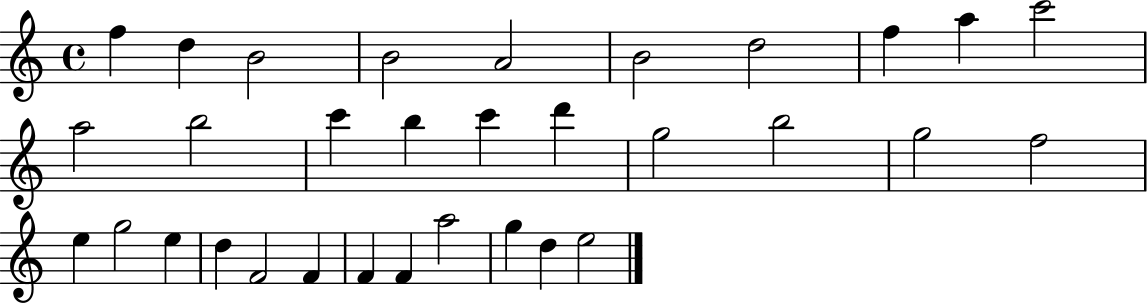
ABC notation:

X:1
T:
M:C
L:1/8
K:C
f2 d2 B4 | B4 A4 | B4 d4 | f2 a2 c'4 |
a4 b4 | c'2 b2 c'2 d'2 | g4 b4 | g4 f4 |
e2 g4 e2 | d2 F4 F2 | F2 F2 a4 | g2 d2 e4 |]